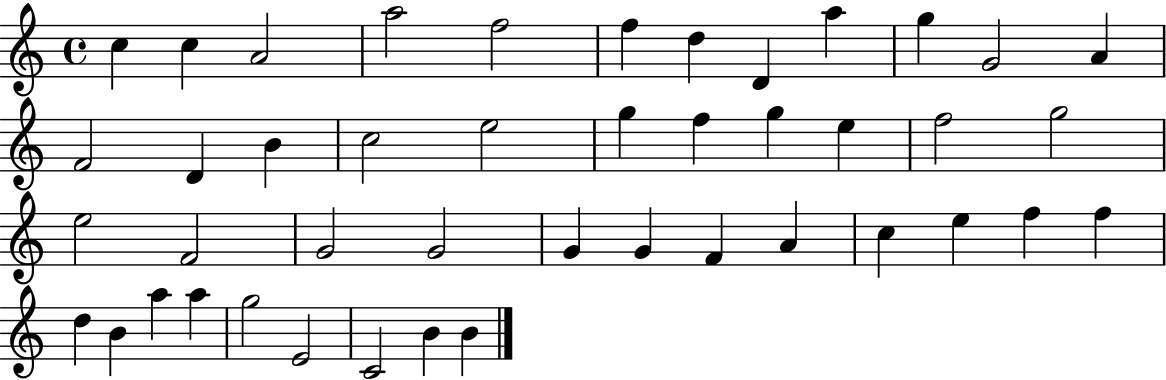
X:1
T:
M:C
L:1/8
K:C
c2 c2 A4 | a4 f4 | f2 d2 D2 a2 | g2 G4 A2 |
F4 D2 B2 | c4 e4 | g2 f2 g2 e2 | f4 g4 |
e4 F4 | G4 G4 | G2 G2 F2 A2 | c2 e2 f2 f2 |
d2 B2 a2 a2 | g4 E4 | C4 B2 B2 |]